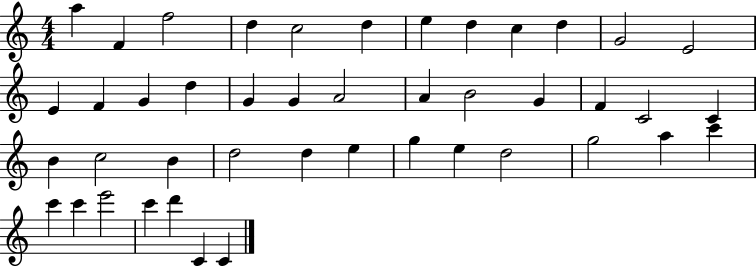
X:1
T:
M:4/4
L:1/8
K:C
a2 F2 f4 | d2 c4 d2 | e2 d2 c2 d2 | G4 E4 |
E2 F2 G2 d2 | G2 G2 A4 | A2 B4 G2 | F2 C4 C2 |
B2 c4 B2 | d4 d2 e2 | g2 e2 d4 | g4 a2 c'2 |
c'2 c'2 e'4 | c'2 d'2 C2 C2 |]